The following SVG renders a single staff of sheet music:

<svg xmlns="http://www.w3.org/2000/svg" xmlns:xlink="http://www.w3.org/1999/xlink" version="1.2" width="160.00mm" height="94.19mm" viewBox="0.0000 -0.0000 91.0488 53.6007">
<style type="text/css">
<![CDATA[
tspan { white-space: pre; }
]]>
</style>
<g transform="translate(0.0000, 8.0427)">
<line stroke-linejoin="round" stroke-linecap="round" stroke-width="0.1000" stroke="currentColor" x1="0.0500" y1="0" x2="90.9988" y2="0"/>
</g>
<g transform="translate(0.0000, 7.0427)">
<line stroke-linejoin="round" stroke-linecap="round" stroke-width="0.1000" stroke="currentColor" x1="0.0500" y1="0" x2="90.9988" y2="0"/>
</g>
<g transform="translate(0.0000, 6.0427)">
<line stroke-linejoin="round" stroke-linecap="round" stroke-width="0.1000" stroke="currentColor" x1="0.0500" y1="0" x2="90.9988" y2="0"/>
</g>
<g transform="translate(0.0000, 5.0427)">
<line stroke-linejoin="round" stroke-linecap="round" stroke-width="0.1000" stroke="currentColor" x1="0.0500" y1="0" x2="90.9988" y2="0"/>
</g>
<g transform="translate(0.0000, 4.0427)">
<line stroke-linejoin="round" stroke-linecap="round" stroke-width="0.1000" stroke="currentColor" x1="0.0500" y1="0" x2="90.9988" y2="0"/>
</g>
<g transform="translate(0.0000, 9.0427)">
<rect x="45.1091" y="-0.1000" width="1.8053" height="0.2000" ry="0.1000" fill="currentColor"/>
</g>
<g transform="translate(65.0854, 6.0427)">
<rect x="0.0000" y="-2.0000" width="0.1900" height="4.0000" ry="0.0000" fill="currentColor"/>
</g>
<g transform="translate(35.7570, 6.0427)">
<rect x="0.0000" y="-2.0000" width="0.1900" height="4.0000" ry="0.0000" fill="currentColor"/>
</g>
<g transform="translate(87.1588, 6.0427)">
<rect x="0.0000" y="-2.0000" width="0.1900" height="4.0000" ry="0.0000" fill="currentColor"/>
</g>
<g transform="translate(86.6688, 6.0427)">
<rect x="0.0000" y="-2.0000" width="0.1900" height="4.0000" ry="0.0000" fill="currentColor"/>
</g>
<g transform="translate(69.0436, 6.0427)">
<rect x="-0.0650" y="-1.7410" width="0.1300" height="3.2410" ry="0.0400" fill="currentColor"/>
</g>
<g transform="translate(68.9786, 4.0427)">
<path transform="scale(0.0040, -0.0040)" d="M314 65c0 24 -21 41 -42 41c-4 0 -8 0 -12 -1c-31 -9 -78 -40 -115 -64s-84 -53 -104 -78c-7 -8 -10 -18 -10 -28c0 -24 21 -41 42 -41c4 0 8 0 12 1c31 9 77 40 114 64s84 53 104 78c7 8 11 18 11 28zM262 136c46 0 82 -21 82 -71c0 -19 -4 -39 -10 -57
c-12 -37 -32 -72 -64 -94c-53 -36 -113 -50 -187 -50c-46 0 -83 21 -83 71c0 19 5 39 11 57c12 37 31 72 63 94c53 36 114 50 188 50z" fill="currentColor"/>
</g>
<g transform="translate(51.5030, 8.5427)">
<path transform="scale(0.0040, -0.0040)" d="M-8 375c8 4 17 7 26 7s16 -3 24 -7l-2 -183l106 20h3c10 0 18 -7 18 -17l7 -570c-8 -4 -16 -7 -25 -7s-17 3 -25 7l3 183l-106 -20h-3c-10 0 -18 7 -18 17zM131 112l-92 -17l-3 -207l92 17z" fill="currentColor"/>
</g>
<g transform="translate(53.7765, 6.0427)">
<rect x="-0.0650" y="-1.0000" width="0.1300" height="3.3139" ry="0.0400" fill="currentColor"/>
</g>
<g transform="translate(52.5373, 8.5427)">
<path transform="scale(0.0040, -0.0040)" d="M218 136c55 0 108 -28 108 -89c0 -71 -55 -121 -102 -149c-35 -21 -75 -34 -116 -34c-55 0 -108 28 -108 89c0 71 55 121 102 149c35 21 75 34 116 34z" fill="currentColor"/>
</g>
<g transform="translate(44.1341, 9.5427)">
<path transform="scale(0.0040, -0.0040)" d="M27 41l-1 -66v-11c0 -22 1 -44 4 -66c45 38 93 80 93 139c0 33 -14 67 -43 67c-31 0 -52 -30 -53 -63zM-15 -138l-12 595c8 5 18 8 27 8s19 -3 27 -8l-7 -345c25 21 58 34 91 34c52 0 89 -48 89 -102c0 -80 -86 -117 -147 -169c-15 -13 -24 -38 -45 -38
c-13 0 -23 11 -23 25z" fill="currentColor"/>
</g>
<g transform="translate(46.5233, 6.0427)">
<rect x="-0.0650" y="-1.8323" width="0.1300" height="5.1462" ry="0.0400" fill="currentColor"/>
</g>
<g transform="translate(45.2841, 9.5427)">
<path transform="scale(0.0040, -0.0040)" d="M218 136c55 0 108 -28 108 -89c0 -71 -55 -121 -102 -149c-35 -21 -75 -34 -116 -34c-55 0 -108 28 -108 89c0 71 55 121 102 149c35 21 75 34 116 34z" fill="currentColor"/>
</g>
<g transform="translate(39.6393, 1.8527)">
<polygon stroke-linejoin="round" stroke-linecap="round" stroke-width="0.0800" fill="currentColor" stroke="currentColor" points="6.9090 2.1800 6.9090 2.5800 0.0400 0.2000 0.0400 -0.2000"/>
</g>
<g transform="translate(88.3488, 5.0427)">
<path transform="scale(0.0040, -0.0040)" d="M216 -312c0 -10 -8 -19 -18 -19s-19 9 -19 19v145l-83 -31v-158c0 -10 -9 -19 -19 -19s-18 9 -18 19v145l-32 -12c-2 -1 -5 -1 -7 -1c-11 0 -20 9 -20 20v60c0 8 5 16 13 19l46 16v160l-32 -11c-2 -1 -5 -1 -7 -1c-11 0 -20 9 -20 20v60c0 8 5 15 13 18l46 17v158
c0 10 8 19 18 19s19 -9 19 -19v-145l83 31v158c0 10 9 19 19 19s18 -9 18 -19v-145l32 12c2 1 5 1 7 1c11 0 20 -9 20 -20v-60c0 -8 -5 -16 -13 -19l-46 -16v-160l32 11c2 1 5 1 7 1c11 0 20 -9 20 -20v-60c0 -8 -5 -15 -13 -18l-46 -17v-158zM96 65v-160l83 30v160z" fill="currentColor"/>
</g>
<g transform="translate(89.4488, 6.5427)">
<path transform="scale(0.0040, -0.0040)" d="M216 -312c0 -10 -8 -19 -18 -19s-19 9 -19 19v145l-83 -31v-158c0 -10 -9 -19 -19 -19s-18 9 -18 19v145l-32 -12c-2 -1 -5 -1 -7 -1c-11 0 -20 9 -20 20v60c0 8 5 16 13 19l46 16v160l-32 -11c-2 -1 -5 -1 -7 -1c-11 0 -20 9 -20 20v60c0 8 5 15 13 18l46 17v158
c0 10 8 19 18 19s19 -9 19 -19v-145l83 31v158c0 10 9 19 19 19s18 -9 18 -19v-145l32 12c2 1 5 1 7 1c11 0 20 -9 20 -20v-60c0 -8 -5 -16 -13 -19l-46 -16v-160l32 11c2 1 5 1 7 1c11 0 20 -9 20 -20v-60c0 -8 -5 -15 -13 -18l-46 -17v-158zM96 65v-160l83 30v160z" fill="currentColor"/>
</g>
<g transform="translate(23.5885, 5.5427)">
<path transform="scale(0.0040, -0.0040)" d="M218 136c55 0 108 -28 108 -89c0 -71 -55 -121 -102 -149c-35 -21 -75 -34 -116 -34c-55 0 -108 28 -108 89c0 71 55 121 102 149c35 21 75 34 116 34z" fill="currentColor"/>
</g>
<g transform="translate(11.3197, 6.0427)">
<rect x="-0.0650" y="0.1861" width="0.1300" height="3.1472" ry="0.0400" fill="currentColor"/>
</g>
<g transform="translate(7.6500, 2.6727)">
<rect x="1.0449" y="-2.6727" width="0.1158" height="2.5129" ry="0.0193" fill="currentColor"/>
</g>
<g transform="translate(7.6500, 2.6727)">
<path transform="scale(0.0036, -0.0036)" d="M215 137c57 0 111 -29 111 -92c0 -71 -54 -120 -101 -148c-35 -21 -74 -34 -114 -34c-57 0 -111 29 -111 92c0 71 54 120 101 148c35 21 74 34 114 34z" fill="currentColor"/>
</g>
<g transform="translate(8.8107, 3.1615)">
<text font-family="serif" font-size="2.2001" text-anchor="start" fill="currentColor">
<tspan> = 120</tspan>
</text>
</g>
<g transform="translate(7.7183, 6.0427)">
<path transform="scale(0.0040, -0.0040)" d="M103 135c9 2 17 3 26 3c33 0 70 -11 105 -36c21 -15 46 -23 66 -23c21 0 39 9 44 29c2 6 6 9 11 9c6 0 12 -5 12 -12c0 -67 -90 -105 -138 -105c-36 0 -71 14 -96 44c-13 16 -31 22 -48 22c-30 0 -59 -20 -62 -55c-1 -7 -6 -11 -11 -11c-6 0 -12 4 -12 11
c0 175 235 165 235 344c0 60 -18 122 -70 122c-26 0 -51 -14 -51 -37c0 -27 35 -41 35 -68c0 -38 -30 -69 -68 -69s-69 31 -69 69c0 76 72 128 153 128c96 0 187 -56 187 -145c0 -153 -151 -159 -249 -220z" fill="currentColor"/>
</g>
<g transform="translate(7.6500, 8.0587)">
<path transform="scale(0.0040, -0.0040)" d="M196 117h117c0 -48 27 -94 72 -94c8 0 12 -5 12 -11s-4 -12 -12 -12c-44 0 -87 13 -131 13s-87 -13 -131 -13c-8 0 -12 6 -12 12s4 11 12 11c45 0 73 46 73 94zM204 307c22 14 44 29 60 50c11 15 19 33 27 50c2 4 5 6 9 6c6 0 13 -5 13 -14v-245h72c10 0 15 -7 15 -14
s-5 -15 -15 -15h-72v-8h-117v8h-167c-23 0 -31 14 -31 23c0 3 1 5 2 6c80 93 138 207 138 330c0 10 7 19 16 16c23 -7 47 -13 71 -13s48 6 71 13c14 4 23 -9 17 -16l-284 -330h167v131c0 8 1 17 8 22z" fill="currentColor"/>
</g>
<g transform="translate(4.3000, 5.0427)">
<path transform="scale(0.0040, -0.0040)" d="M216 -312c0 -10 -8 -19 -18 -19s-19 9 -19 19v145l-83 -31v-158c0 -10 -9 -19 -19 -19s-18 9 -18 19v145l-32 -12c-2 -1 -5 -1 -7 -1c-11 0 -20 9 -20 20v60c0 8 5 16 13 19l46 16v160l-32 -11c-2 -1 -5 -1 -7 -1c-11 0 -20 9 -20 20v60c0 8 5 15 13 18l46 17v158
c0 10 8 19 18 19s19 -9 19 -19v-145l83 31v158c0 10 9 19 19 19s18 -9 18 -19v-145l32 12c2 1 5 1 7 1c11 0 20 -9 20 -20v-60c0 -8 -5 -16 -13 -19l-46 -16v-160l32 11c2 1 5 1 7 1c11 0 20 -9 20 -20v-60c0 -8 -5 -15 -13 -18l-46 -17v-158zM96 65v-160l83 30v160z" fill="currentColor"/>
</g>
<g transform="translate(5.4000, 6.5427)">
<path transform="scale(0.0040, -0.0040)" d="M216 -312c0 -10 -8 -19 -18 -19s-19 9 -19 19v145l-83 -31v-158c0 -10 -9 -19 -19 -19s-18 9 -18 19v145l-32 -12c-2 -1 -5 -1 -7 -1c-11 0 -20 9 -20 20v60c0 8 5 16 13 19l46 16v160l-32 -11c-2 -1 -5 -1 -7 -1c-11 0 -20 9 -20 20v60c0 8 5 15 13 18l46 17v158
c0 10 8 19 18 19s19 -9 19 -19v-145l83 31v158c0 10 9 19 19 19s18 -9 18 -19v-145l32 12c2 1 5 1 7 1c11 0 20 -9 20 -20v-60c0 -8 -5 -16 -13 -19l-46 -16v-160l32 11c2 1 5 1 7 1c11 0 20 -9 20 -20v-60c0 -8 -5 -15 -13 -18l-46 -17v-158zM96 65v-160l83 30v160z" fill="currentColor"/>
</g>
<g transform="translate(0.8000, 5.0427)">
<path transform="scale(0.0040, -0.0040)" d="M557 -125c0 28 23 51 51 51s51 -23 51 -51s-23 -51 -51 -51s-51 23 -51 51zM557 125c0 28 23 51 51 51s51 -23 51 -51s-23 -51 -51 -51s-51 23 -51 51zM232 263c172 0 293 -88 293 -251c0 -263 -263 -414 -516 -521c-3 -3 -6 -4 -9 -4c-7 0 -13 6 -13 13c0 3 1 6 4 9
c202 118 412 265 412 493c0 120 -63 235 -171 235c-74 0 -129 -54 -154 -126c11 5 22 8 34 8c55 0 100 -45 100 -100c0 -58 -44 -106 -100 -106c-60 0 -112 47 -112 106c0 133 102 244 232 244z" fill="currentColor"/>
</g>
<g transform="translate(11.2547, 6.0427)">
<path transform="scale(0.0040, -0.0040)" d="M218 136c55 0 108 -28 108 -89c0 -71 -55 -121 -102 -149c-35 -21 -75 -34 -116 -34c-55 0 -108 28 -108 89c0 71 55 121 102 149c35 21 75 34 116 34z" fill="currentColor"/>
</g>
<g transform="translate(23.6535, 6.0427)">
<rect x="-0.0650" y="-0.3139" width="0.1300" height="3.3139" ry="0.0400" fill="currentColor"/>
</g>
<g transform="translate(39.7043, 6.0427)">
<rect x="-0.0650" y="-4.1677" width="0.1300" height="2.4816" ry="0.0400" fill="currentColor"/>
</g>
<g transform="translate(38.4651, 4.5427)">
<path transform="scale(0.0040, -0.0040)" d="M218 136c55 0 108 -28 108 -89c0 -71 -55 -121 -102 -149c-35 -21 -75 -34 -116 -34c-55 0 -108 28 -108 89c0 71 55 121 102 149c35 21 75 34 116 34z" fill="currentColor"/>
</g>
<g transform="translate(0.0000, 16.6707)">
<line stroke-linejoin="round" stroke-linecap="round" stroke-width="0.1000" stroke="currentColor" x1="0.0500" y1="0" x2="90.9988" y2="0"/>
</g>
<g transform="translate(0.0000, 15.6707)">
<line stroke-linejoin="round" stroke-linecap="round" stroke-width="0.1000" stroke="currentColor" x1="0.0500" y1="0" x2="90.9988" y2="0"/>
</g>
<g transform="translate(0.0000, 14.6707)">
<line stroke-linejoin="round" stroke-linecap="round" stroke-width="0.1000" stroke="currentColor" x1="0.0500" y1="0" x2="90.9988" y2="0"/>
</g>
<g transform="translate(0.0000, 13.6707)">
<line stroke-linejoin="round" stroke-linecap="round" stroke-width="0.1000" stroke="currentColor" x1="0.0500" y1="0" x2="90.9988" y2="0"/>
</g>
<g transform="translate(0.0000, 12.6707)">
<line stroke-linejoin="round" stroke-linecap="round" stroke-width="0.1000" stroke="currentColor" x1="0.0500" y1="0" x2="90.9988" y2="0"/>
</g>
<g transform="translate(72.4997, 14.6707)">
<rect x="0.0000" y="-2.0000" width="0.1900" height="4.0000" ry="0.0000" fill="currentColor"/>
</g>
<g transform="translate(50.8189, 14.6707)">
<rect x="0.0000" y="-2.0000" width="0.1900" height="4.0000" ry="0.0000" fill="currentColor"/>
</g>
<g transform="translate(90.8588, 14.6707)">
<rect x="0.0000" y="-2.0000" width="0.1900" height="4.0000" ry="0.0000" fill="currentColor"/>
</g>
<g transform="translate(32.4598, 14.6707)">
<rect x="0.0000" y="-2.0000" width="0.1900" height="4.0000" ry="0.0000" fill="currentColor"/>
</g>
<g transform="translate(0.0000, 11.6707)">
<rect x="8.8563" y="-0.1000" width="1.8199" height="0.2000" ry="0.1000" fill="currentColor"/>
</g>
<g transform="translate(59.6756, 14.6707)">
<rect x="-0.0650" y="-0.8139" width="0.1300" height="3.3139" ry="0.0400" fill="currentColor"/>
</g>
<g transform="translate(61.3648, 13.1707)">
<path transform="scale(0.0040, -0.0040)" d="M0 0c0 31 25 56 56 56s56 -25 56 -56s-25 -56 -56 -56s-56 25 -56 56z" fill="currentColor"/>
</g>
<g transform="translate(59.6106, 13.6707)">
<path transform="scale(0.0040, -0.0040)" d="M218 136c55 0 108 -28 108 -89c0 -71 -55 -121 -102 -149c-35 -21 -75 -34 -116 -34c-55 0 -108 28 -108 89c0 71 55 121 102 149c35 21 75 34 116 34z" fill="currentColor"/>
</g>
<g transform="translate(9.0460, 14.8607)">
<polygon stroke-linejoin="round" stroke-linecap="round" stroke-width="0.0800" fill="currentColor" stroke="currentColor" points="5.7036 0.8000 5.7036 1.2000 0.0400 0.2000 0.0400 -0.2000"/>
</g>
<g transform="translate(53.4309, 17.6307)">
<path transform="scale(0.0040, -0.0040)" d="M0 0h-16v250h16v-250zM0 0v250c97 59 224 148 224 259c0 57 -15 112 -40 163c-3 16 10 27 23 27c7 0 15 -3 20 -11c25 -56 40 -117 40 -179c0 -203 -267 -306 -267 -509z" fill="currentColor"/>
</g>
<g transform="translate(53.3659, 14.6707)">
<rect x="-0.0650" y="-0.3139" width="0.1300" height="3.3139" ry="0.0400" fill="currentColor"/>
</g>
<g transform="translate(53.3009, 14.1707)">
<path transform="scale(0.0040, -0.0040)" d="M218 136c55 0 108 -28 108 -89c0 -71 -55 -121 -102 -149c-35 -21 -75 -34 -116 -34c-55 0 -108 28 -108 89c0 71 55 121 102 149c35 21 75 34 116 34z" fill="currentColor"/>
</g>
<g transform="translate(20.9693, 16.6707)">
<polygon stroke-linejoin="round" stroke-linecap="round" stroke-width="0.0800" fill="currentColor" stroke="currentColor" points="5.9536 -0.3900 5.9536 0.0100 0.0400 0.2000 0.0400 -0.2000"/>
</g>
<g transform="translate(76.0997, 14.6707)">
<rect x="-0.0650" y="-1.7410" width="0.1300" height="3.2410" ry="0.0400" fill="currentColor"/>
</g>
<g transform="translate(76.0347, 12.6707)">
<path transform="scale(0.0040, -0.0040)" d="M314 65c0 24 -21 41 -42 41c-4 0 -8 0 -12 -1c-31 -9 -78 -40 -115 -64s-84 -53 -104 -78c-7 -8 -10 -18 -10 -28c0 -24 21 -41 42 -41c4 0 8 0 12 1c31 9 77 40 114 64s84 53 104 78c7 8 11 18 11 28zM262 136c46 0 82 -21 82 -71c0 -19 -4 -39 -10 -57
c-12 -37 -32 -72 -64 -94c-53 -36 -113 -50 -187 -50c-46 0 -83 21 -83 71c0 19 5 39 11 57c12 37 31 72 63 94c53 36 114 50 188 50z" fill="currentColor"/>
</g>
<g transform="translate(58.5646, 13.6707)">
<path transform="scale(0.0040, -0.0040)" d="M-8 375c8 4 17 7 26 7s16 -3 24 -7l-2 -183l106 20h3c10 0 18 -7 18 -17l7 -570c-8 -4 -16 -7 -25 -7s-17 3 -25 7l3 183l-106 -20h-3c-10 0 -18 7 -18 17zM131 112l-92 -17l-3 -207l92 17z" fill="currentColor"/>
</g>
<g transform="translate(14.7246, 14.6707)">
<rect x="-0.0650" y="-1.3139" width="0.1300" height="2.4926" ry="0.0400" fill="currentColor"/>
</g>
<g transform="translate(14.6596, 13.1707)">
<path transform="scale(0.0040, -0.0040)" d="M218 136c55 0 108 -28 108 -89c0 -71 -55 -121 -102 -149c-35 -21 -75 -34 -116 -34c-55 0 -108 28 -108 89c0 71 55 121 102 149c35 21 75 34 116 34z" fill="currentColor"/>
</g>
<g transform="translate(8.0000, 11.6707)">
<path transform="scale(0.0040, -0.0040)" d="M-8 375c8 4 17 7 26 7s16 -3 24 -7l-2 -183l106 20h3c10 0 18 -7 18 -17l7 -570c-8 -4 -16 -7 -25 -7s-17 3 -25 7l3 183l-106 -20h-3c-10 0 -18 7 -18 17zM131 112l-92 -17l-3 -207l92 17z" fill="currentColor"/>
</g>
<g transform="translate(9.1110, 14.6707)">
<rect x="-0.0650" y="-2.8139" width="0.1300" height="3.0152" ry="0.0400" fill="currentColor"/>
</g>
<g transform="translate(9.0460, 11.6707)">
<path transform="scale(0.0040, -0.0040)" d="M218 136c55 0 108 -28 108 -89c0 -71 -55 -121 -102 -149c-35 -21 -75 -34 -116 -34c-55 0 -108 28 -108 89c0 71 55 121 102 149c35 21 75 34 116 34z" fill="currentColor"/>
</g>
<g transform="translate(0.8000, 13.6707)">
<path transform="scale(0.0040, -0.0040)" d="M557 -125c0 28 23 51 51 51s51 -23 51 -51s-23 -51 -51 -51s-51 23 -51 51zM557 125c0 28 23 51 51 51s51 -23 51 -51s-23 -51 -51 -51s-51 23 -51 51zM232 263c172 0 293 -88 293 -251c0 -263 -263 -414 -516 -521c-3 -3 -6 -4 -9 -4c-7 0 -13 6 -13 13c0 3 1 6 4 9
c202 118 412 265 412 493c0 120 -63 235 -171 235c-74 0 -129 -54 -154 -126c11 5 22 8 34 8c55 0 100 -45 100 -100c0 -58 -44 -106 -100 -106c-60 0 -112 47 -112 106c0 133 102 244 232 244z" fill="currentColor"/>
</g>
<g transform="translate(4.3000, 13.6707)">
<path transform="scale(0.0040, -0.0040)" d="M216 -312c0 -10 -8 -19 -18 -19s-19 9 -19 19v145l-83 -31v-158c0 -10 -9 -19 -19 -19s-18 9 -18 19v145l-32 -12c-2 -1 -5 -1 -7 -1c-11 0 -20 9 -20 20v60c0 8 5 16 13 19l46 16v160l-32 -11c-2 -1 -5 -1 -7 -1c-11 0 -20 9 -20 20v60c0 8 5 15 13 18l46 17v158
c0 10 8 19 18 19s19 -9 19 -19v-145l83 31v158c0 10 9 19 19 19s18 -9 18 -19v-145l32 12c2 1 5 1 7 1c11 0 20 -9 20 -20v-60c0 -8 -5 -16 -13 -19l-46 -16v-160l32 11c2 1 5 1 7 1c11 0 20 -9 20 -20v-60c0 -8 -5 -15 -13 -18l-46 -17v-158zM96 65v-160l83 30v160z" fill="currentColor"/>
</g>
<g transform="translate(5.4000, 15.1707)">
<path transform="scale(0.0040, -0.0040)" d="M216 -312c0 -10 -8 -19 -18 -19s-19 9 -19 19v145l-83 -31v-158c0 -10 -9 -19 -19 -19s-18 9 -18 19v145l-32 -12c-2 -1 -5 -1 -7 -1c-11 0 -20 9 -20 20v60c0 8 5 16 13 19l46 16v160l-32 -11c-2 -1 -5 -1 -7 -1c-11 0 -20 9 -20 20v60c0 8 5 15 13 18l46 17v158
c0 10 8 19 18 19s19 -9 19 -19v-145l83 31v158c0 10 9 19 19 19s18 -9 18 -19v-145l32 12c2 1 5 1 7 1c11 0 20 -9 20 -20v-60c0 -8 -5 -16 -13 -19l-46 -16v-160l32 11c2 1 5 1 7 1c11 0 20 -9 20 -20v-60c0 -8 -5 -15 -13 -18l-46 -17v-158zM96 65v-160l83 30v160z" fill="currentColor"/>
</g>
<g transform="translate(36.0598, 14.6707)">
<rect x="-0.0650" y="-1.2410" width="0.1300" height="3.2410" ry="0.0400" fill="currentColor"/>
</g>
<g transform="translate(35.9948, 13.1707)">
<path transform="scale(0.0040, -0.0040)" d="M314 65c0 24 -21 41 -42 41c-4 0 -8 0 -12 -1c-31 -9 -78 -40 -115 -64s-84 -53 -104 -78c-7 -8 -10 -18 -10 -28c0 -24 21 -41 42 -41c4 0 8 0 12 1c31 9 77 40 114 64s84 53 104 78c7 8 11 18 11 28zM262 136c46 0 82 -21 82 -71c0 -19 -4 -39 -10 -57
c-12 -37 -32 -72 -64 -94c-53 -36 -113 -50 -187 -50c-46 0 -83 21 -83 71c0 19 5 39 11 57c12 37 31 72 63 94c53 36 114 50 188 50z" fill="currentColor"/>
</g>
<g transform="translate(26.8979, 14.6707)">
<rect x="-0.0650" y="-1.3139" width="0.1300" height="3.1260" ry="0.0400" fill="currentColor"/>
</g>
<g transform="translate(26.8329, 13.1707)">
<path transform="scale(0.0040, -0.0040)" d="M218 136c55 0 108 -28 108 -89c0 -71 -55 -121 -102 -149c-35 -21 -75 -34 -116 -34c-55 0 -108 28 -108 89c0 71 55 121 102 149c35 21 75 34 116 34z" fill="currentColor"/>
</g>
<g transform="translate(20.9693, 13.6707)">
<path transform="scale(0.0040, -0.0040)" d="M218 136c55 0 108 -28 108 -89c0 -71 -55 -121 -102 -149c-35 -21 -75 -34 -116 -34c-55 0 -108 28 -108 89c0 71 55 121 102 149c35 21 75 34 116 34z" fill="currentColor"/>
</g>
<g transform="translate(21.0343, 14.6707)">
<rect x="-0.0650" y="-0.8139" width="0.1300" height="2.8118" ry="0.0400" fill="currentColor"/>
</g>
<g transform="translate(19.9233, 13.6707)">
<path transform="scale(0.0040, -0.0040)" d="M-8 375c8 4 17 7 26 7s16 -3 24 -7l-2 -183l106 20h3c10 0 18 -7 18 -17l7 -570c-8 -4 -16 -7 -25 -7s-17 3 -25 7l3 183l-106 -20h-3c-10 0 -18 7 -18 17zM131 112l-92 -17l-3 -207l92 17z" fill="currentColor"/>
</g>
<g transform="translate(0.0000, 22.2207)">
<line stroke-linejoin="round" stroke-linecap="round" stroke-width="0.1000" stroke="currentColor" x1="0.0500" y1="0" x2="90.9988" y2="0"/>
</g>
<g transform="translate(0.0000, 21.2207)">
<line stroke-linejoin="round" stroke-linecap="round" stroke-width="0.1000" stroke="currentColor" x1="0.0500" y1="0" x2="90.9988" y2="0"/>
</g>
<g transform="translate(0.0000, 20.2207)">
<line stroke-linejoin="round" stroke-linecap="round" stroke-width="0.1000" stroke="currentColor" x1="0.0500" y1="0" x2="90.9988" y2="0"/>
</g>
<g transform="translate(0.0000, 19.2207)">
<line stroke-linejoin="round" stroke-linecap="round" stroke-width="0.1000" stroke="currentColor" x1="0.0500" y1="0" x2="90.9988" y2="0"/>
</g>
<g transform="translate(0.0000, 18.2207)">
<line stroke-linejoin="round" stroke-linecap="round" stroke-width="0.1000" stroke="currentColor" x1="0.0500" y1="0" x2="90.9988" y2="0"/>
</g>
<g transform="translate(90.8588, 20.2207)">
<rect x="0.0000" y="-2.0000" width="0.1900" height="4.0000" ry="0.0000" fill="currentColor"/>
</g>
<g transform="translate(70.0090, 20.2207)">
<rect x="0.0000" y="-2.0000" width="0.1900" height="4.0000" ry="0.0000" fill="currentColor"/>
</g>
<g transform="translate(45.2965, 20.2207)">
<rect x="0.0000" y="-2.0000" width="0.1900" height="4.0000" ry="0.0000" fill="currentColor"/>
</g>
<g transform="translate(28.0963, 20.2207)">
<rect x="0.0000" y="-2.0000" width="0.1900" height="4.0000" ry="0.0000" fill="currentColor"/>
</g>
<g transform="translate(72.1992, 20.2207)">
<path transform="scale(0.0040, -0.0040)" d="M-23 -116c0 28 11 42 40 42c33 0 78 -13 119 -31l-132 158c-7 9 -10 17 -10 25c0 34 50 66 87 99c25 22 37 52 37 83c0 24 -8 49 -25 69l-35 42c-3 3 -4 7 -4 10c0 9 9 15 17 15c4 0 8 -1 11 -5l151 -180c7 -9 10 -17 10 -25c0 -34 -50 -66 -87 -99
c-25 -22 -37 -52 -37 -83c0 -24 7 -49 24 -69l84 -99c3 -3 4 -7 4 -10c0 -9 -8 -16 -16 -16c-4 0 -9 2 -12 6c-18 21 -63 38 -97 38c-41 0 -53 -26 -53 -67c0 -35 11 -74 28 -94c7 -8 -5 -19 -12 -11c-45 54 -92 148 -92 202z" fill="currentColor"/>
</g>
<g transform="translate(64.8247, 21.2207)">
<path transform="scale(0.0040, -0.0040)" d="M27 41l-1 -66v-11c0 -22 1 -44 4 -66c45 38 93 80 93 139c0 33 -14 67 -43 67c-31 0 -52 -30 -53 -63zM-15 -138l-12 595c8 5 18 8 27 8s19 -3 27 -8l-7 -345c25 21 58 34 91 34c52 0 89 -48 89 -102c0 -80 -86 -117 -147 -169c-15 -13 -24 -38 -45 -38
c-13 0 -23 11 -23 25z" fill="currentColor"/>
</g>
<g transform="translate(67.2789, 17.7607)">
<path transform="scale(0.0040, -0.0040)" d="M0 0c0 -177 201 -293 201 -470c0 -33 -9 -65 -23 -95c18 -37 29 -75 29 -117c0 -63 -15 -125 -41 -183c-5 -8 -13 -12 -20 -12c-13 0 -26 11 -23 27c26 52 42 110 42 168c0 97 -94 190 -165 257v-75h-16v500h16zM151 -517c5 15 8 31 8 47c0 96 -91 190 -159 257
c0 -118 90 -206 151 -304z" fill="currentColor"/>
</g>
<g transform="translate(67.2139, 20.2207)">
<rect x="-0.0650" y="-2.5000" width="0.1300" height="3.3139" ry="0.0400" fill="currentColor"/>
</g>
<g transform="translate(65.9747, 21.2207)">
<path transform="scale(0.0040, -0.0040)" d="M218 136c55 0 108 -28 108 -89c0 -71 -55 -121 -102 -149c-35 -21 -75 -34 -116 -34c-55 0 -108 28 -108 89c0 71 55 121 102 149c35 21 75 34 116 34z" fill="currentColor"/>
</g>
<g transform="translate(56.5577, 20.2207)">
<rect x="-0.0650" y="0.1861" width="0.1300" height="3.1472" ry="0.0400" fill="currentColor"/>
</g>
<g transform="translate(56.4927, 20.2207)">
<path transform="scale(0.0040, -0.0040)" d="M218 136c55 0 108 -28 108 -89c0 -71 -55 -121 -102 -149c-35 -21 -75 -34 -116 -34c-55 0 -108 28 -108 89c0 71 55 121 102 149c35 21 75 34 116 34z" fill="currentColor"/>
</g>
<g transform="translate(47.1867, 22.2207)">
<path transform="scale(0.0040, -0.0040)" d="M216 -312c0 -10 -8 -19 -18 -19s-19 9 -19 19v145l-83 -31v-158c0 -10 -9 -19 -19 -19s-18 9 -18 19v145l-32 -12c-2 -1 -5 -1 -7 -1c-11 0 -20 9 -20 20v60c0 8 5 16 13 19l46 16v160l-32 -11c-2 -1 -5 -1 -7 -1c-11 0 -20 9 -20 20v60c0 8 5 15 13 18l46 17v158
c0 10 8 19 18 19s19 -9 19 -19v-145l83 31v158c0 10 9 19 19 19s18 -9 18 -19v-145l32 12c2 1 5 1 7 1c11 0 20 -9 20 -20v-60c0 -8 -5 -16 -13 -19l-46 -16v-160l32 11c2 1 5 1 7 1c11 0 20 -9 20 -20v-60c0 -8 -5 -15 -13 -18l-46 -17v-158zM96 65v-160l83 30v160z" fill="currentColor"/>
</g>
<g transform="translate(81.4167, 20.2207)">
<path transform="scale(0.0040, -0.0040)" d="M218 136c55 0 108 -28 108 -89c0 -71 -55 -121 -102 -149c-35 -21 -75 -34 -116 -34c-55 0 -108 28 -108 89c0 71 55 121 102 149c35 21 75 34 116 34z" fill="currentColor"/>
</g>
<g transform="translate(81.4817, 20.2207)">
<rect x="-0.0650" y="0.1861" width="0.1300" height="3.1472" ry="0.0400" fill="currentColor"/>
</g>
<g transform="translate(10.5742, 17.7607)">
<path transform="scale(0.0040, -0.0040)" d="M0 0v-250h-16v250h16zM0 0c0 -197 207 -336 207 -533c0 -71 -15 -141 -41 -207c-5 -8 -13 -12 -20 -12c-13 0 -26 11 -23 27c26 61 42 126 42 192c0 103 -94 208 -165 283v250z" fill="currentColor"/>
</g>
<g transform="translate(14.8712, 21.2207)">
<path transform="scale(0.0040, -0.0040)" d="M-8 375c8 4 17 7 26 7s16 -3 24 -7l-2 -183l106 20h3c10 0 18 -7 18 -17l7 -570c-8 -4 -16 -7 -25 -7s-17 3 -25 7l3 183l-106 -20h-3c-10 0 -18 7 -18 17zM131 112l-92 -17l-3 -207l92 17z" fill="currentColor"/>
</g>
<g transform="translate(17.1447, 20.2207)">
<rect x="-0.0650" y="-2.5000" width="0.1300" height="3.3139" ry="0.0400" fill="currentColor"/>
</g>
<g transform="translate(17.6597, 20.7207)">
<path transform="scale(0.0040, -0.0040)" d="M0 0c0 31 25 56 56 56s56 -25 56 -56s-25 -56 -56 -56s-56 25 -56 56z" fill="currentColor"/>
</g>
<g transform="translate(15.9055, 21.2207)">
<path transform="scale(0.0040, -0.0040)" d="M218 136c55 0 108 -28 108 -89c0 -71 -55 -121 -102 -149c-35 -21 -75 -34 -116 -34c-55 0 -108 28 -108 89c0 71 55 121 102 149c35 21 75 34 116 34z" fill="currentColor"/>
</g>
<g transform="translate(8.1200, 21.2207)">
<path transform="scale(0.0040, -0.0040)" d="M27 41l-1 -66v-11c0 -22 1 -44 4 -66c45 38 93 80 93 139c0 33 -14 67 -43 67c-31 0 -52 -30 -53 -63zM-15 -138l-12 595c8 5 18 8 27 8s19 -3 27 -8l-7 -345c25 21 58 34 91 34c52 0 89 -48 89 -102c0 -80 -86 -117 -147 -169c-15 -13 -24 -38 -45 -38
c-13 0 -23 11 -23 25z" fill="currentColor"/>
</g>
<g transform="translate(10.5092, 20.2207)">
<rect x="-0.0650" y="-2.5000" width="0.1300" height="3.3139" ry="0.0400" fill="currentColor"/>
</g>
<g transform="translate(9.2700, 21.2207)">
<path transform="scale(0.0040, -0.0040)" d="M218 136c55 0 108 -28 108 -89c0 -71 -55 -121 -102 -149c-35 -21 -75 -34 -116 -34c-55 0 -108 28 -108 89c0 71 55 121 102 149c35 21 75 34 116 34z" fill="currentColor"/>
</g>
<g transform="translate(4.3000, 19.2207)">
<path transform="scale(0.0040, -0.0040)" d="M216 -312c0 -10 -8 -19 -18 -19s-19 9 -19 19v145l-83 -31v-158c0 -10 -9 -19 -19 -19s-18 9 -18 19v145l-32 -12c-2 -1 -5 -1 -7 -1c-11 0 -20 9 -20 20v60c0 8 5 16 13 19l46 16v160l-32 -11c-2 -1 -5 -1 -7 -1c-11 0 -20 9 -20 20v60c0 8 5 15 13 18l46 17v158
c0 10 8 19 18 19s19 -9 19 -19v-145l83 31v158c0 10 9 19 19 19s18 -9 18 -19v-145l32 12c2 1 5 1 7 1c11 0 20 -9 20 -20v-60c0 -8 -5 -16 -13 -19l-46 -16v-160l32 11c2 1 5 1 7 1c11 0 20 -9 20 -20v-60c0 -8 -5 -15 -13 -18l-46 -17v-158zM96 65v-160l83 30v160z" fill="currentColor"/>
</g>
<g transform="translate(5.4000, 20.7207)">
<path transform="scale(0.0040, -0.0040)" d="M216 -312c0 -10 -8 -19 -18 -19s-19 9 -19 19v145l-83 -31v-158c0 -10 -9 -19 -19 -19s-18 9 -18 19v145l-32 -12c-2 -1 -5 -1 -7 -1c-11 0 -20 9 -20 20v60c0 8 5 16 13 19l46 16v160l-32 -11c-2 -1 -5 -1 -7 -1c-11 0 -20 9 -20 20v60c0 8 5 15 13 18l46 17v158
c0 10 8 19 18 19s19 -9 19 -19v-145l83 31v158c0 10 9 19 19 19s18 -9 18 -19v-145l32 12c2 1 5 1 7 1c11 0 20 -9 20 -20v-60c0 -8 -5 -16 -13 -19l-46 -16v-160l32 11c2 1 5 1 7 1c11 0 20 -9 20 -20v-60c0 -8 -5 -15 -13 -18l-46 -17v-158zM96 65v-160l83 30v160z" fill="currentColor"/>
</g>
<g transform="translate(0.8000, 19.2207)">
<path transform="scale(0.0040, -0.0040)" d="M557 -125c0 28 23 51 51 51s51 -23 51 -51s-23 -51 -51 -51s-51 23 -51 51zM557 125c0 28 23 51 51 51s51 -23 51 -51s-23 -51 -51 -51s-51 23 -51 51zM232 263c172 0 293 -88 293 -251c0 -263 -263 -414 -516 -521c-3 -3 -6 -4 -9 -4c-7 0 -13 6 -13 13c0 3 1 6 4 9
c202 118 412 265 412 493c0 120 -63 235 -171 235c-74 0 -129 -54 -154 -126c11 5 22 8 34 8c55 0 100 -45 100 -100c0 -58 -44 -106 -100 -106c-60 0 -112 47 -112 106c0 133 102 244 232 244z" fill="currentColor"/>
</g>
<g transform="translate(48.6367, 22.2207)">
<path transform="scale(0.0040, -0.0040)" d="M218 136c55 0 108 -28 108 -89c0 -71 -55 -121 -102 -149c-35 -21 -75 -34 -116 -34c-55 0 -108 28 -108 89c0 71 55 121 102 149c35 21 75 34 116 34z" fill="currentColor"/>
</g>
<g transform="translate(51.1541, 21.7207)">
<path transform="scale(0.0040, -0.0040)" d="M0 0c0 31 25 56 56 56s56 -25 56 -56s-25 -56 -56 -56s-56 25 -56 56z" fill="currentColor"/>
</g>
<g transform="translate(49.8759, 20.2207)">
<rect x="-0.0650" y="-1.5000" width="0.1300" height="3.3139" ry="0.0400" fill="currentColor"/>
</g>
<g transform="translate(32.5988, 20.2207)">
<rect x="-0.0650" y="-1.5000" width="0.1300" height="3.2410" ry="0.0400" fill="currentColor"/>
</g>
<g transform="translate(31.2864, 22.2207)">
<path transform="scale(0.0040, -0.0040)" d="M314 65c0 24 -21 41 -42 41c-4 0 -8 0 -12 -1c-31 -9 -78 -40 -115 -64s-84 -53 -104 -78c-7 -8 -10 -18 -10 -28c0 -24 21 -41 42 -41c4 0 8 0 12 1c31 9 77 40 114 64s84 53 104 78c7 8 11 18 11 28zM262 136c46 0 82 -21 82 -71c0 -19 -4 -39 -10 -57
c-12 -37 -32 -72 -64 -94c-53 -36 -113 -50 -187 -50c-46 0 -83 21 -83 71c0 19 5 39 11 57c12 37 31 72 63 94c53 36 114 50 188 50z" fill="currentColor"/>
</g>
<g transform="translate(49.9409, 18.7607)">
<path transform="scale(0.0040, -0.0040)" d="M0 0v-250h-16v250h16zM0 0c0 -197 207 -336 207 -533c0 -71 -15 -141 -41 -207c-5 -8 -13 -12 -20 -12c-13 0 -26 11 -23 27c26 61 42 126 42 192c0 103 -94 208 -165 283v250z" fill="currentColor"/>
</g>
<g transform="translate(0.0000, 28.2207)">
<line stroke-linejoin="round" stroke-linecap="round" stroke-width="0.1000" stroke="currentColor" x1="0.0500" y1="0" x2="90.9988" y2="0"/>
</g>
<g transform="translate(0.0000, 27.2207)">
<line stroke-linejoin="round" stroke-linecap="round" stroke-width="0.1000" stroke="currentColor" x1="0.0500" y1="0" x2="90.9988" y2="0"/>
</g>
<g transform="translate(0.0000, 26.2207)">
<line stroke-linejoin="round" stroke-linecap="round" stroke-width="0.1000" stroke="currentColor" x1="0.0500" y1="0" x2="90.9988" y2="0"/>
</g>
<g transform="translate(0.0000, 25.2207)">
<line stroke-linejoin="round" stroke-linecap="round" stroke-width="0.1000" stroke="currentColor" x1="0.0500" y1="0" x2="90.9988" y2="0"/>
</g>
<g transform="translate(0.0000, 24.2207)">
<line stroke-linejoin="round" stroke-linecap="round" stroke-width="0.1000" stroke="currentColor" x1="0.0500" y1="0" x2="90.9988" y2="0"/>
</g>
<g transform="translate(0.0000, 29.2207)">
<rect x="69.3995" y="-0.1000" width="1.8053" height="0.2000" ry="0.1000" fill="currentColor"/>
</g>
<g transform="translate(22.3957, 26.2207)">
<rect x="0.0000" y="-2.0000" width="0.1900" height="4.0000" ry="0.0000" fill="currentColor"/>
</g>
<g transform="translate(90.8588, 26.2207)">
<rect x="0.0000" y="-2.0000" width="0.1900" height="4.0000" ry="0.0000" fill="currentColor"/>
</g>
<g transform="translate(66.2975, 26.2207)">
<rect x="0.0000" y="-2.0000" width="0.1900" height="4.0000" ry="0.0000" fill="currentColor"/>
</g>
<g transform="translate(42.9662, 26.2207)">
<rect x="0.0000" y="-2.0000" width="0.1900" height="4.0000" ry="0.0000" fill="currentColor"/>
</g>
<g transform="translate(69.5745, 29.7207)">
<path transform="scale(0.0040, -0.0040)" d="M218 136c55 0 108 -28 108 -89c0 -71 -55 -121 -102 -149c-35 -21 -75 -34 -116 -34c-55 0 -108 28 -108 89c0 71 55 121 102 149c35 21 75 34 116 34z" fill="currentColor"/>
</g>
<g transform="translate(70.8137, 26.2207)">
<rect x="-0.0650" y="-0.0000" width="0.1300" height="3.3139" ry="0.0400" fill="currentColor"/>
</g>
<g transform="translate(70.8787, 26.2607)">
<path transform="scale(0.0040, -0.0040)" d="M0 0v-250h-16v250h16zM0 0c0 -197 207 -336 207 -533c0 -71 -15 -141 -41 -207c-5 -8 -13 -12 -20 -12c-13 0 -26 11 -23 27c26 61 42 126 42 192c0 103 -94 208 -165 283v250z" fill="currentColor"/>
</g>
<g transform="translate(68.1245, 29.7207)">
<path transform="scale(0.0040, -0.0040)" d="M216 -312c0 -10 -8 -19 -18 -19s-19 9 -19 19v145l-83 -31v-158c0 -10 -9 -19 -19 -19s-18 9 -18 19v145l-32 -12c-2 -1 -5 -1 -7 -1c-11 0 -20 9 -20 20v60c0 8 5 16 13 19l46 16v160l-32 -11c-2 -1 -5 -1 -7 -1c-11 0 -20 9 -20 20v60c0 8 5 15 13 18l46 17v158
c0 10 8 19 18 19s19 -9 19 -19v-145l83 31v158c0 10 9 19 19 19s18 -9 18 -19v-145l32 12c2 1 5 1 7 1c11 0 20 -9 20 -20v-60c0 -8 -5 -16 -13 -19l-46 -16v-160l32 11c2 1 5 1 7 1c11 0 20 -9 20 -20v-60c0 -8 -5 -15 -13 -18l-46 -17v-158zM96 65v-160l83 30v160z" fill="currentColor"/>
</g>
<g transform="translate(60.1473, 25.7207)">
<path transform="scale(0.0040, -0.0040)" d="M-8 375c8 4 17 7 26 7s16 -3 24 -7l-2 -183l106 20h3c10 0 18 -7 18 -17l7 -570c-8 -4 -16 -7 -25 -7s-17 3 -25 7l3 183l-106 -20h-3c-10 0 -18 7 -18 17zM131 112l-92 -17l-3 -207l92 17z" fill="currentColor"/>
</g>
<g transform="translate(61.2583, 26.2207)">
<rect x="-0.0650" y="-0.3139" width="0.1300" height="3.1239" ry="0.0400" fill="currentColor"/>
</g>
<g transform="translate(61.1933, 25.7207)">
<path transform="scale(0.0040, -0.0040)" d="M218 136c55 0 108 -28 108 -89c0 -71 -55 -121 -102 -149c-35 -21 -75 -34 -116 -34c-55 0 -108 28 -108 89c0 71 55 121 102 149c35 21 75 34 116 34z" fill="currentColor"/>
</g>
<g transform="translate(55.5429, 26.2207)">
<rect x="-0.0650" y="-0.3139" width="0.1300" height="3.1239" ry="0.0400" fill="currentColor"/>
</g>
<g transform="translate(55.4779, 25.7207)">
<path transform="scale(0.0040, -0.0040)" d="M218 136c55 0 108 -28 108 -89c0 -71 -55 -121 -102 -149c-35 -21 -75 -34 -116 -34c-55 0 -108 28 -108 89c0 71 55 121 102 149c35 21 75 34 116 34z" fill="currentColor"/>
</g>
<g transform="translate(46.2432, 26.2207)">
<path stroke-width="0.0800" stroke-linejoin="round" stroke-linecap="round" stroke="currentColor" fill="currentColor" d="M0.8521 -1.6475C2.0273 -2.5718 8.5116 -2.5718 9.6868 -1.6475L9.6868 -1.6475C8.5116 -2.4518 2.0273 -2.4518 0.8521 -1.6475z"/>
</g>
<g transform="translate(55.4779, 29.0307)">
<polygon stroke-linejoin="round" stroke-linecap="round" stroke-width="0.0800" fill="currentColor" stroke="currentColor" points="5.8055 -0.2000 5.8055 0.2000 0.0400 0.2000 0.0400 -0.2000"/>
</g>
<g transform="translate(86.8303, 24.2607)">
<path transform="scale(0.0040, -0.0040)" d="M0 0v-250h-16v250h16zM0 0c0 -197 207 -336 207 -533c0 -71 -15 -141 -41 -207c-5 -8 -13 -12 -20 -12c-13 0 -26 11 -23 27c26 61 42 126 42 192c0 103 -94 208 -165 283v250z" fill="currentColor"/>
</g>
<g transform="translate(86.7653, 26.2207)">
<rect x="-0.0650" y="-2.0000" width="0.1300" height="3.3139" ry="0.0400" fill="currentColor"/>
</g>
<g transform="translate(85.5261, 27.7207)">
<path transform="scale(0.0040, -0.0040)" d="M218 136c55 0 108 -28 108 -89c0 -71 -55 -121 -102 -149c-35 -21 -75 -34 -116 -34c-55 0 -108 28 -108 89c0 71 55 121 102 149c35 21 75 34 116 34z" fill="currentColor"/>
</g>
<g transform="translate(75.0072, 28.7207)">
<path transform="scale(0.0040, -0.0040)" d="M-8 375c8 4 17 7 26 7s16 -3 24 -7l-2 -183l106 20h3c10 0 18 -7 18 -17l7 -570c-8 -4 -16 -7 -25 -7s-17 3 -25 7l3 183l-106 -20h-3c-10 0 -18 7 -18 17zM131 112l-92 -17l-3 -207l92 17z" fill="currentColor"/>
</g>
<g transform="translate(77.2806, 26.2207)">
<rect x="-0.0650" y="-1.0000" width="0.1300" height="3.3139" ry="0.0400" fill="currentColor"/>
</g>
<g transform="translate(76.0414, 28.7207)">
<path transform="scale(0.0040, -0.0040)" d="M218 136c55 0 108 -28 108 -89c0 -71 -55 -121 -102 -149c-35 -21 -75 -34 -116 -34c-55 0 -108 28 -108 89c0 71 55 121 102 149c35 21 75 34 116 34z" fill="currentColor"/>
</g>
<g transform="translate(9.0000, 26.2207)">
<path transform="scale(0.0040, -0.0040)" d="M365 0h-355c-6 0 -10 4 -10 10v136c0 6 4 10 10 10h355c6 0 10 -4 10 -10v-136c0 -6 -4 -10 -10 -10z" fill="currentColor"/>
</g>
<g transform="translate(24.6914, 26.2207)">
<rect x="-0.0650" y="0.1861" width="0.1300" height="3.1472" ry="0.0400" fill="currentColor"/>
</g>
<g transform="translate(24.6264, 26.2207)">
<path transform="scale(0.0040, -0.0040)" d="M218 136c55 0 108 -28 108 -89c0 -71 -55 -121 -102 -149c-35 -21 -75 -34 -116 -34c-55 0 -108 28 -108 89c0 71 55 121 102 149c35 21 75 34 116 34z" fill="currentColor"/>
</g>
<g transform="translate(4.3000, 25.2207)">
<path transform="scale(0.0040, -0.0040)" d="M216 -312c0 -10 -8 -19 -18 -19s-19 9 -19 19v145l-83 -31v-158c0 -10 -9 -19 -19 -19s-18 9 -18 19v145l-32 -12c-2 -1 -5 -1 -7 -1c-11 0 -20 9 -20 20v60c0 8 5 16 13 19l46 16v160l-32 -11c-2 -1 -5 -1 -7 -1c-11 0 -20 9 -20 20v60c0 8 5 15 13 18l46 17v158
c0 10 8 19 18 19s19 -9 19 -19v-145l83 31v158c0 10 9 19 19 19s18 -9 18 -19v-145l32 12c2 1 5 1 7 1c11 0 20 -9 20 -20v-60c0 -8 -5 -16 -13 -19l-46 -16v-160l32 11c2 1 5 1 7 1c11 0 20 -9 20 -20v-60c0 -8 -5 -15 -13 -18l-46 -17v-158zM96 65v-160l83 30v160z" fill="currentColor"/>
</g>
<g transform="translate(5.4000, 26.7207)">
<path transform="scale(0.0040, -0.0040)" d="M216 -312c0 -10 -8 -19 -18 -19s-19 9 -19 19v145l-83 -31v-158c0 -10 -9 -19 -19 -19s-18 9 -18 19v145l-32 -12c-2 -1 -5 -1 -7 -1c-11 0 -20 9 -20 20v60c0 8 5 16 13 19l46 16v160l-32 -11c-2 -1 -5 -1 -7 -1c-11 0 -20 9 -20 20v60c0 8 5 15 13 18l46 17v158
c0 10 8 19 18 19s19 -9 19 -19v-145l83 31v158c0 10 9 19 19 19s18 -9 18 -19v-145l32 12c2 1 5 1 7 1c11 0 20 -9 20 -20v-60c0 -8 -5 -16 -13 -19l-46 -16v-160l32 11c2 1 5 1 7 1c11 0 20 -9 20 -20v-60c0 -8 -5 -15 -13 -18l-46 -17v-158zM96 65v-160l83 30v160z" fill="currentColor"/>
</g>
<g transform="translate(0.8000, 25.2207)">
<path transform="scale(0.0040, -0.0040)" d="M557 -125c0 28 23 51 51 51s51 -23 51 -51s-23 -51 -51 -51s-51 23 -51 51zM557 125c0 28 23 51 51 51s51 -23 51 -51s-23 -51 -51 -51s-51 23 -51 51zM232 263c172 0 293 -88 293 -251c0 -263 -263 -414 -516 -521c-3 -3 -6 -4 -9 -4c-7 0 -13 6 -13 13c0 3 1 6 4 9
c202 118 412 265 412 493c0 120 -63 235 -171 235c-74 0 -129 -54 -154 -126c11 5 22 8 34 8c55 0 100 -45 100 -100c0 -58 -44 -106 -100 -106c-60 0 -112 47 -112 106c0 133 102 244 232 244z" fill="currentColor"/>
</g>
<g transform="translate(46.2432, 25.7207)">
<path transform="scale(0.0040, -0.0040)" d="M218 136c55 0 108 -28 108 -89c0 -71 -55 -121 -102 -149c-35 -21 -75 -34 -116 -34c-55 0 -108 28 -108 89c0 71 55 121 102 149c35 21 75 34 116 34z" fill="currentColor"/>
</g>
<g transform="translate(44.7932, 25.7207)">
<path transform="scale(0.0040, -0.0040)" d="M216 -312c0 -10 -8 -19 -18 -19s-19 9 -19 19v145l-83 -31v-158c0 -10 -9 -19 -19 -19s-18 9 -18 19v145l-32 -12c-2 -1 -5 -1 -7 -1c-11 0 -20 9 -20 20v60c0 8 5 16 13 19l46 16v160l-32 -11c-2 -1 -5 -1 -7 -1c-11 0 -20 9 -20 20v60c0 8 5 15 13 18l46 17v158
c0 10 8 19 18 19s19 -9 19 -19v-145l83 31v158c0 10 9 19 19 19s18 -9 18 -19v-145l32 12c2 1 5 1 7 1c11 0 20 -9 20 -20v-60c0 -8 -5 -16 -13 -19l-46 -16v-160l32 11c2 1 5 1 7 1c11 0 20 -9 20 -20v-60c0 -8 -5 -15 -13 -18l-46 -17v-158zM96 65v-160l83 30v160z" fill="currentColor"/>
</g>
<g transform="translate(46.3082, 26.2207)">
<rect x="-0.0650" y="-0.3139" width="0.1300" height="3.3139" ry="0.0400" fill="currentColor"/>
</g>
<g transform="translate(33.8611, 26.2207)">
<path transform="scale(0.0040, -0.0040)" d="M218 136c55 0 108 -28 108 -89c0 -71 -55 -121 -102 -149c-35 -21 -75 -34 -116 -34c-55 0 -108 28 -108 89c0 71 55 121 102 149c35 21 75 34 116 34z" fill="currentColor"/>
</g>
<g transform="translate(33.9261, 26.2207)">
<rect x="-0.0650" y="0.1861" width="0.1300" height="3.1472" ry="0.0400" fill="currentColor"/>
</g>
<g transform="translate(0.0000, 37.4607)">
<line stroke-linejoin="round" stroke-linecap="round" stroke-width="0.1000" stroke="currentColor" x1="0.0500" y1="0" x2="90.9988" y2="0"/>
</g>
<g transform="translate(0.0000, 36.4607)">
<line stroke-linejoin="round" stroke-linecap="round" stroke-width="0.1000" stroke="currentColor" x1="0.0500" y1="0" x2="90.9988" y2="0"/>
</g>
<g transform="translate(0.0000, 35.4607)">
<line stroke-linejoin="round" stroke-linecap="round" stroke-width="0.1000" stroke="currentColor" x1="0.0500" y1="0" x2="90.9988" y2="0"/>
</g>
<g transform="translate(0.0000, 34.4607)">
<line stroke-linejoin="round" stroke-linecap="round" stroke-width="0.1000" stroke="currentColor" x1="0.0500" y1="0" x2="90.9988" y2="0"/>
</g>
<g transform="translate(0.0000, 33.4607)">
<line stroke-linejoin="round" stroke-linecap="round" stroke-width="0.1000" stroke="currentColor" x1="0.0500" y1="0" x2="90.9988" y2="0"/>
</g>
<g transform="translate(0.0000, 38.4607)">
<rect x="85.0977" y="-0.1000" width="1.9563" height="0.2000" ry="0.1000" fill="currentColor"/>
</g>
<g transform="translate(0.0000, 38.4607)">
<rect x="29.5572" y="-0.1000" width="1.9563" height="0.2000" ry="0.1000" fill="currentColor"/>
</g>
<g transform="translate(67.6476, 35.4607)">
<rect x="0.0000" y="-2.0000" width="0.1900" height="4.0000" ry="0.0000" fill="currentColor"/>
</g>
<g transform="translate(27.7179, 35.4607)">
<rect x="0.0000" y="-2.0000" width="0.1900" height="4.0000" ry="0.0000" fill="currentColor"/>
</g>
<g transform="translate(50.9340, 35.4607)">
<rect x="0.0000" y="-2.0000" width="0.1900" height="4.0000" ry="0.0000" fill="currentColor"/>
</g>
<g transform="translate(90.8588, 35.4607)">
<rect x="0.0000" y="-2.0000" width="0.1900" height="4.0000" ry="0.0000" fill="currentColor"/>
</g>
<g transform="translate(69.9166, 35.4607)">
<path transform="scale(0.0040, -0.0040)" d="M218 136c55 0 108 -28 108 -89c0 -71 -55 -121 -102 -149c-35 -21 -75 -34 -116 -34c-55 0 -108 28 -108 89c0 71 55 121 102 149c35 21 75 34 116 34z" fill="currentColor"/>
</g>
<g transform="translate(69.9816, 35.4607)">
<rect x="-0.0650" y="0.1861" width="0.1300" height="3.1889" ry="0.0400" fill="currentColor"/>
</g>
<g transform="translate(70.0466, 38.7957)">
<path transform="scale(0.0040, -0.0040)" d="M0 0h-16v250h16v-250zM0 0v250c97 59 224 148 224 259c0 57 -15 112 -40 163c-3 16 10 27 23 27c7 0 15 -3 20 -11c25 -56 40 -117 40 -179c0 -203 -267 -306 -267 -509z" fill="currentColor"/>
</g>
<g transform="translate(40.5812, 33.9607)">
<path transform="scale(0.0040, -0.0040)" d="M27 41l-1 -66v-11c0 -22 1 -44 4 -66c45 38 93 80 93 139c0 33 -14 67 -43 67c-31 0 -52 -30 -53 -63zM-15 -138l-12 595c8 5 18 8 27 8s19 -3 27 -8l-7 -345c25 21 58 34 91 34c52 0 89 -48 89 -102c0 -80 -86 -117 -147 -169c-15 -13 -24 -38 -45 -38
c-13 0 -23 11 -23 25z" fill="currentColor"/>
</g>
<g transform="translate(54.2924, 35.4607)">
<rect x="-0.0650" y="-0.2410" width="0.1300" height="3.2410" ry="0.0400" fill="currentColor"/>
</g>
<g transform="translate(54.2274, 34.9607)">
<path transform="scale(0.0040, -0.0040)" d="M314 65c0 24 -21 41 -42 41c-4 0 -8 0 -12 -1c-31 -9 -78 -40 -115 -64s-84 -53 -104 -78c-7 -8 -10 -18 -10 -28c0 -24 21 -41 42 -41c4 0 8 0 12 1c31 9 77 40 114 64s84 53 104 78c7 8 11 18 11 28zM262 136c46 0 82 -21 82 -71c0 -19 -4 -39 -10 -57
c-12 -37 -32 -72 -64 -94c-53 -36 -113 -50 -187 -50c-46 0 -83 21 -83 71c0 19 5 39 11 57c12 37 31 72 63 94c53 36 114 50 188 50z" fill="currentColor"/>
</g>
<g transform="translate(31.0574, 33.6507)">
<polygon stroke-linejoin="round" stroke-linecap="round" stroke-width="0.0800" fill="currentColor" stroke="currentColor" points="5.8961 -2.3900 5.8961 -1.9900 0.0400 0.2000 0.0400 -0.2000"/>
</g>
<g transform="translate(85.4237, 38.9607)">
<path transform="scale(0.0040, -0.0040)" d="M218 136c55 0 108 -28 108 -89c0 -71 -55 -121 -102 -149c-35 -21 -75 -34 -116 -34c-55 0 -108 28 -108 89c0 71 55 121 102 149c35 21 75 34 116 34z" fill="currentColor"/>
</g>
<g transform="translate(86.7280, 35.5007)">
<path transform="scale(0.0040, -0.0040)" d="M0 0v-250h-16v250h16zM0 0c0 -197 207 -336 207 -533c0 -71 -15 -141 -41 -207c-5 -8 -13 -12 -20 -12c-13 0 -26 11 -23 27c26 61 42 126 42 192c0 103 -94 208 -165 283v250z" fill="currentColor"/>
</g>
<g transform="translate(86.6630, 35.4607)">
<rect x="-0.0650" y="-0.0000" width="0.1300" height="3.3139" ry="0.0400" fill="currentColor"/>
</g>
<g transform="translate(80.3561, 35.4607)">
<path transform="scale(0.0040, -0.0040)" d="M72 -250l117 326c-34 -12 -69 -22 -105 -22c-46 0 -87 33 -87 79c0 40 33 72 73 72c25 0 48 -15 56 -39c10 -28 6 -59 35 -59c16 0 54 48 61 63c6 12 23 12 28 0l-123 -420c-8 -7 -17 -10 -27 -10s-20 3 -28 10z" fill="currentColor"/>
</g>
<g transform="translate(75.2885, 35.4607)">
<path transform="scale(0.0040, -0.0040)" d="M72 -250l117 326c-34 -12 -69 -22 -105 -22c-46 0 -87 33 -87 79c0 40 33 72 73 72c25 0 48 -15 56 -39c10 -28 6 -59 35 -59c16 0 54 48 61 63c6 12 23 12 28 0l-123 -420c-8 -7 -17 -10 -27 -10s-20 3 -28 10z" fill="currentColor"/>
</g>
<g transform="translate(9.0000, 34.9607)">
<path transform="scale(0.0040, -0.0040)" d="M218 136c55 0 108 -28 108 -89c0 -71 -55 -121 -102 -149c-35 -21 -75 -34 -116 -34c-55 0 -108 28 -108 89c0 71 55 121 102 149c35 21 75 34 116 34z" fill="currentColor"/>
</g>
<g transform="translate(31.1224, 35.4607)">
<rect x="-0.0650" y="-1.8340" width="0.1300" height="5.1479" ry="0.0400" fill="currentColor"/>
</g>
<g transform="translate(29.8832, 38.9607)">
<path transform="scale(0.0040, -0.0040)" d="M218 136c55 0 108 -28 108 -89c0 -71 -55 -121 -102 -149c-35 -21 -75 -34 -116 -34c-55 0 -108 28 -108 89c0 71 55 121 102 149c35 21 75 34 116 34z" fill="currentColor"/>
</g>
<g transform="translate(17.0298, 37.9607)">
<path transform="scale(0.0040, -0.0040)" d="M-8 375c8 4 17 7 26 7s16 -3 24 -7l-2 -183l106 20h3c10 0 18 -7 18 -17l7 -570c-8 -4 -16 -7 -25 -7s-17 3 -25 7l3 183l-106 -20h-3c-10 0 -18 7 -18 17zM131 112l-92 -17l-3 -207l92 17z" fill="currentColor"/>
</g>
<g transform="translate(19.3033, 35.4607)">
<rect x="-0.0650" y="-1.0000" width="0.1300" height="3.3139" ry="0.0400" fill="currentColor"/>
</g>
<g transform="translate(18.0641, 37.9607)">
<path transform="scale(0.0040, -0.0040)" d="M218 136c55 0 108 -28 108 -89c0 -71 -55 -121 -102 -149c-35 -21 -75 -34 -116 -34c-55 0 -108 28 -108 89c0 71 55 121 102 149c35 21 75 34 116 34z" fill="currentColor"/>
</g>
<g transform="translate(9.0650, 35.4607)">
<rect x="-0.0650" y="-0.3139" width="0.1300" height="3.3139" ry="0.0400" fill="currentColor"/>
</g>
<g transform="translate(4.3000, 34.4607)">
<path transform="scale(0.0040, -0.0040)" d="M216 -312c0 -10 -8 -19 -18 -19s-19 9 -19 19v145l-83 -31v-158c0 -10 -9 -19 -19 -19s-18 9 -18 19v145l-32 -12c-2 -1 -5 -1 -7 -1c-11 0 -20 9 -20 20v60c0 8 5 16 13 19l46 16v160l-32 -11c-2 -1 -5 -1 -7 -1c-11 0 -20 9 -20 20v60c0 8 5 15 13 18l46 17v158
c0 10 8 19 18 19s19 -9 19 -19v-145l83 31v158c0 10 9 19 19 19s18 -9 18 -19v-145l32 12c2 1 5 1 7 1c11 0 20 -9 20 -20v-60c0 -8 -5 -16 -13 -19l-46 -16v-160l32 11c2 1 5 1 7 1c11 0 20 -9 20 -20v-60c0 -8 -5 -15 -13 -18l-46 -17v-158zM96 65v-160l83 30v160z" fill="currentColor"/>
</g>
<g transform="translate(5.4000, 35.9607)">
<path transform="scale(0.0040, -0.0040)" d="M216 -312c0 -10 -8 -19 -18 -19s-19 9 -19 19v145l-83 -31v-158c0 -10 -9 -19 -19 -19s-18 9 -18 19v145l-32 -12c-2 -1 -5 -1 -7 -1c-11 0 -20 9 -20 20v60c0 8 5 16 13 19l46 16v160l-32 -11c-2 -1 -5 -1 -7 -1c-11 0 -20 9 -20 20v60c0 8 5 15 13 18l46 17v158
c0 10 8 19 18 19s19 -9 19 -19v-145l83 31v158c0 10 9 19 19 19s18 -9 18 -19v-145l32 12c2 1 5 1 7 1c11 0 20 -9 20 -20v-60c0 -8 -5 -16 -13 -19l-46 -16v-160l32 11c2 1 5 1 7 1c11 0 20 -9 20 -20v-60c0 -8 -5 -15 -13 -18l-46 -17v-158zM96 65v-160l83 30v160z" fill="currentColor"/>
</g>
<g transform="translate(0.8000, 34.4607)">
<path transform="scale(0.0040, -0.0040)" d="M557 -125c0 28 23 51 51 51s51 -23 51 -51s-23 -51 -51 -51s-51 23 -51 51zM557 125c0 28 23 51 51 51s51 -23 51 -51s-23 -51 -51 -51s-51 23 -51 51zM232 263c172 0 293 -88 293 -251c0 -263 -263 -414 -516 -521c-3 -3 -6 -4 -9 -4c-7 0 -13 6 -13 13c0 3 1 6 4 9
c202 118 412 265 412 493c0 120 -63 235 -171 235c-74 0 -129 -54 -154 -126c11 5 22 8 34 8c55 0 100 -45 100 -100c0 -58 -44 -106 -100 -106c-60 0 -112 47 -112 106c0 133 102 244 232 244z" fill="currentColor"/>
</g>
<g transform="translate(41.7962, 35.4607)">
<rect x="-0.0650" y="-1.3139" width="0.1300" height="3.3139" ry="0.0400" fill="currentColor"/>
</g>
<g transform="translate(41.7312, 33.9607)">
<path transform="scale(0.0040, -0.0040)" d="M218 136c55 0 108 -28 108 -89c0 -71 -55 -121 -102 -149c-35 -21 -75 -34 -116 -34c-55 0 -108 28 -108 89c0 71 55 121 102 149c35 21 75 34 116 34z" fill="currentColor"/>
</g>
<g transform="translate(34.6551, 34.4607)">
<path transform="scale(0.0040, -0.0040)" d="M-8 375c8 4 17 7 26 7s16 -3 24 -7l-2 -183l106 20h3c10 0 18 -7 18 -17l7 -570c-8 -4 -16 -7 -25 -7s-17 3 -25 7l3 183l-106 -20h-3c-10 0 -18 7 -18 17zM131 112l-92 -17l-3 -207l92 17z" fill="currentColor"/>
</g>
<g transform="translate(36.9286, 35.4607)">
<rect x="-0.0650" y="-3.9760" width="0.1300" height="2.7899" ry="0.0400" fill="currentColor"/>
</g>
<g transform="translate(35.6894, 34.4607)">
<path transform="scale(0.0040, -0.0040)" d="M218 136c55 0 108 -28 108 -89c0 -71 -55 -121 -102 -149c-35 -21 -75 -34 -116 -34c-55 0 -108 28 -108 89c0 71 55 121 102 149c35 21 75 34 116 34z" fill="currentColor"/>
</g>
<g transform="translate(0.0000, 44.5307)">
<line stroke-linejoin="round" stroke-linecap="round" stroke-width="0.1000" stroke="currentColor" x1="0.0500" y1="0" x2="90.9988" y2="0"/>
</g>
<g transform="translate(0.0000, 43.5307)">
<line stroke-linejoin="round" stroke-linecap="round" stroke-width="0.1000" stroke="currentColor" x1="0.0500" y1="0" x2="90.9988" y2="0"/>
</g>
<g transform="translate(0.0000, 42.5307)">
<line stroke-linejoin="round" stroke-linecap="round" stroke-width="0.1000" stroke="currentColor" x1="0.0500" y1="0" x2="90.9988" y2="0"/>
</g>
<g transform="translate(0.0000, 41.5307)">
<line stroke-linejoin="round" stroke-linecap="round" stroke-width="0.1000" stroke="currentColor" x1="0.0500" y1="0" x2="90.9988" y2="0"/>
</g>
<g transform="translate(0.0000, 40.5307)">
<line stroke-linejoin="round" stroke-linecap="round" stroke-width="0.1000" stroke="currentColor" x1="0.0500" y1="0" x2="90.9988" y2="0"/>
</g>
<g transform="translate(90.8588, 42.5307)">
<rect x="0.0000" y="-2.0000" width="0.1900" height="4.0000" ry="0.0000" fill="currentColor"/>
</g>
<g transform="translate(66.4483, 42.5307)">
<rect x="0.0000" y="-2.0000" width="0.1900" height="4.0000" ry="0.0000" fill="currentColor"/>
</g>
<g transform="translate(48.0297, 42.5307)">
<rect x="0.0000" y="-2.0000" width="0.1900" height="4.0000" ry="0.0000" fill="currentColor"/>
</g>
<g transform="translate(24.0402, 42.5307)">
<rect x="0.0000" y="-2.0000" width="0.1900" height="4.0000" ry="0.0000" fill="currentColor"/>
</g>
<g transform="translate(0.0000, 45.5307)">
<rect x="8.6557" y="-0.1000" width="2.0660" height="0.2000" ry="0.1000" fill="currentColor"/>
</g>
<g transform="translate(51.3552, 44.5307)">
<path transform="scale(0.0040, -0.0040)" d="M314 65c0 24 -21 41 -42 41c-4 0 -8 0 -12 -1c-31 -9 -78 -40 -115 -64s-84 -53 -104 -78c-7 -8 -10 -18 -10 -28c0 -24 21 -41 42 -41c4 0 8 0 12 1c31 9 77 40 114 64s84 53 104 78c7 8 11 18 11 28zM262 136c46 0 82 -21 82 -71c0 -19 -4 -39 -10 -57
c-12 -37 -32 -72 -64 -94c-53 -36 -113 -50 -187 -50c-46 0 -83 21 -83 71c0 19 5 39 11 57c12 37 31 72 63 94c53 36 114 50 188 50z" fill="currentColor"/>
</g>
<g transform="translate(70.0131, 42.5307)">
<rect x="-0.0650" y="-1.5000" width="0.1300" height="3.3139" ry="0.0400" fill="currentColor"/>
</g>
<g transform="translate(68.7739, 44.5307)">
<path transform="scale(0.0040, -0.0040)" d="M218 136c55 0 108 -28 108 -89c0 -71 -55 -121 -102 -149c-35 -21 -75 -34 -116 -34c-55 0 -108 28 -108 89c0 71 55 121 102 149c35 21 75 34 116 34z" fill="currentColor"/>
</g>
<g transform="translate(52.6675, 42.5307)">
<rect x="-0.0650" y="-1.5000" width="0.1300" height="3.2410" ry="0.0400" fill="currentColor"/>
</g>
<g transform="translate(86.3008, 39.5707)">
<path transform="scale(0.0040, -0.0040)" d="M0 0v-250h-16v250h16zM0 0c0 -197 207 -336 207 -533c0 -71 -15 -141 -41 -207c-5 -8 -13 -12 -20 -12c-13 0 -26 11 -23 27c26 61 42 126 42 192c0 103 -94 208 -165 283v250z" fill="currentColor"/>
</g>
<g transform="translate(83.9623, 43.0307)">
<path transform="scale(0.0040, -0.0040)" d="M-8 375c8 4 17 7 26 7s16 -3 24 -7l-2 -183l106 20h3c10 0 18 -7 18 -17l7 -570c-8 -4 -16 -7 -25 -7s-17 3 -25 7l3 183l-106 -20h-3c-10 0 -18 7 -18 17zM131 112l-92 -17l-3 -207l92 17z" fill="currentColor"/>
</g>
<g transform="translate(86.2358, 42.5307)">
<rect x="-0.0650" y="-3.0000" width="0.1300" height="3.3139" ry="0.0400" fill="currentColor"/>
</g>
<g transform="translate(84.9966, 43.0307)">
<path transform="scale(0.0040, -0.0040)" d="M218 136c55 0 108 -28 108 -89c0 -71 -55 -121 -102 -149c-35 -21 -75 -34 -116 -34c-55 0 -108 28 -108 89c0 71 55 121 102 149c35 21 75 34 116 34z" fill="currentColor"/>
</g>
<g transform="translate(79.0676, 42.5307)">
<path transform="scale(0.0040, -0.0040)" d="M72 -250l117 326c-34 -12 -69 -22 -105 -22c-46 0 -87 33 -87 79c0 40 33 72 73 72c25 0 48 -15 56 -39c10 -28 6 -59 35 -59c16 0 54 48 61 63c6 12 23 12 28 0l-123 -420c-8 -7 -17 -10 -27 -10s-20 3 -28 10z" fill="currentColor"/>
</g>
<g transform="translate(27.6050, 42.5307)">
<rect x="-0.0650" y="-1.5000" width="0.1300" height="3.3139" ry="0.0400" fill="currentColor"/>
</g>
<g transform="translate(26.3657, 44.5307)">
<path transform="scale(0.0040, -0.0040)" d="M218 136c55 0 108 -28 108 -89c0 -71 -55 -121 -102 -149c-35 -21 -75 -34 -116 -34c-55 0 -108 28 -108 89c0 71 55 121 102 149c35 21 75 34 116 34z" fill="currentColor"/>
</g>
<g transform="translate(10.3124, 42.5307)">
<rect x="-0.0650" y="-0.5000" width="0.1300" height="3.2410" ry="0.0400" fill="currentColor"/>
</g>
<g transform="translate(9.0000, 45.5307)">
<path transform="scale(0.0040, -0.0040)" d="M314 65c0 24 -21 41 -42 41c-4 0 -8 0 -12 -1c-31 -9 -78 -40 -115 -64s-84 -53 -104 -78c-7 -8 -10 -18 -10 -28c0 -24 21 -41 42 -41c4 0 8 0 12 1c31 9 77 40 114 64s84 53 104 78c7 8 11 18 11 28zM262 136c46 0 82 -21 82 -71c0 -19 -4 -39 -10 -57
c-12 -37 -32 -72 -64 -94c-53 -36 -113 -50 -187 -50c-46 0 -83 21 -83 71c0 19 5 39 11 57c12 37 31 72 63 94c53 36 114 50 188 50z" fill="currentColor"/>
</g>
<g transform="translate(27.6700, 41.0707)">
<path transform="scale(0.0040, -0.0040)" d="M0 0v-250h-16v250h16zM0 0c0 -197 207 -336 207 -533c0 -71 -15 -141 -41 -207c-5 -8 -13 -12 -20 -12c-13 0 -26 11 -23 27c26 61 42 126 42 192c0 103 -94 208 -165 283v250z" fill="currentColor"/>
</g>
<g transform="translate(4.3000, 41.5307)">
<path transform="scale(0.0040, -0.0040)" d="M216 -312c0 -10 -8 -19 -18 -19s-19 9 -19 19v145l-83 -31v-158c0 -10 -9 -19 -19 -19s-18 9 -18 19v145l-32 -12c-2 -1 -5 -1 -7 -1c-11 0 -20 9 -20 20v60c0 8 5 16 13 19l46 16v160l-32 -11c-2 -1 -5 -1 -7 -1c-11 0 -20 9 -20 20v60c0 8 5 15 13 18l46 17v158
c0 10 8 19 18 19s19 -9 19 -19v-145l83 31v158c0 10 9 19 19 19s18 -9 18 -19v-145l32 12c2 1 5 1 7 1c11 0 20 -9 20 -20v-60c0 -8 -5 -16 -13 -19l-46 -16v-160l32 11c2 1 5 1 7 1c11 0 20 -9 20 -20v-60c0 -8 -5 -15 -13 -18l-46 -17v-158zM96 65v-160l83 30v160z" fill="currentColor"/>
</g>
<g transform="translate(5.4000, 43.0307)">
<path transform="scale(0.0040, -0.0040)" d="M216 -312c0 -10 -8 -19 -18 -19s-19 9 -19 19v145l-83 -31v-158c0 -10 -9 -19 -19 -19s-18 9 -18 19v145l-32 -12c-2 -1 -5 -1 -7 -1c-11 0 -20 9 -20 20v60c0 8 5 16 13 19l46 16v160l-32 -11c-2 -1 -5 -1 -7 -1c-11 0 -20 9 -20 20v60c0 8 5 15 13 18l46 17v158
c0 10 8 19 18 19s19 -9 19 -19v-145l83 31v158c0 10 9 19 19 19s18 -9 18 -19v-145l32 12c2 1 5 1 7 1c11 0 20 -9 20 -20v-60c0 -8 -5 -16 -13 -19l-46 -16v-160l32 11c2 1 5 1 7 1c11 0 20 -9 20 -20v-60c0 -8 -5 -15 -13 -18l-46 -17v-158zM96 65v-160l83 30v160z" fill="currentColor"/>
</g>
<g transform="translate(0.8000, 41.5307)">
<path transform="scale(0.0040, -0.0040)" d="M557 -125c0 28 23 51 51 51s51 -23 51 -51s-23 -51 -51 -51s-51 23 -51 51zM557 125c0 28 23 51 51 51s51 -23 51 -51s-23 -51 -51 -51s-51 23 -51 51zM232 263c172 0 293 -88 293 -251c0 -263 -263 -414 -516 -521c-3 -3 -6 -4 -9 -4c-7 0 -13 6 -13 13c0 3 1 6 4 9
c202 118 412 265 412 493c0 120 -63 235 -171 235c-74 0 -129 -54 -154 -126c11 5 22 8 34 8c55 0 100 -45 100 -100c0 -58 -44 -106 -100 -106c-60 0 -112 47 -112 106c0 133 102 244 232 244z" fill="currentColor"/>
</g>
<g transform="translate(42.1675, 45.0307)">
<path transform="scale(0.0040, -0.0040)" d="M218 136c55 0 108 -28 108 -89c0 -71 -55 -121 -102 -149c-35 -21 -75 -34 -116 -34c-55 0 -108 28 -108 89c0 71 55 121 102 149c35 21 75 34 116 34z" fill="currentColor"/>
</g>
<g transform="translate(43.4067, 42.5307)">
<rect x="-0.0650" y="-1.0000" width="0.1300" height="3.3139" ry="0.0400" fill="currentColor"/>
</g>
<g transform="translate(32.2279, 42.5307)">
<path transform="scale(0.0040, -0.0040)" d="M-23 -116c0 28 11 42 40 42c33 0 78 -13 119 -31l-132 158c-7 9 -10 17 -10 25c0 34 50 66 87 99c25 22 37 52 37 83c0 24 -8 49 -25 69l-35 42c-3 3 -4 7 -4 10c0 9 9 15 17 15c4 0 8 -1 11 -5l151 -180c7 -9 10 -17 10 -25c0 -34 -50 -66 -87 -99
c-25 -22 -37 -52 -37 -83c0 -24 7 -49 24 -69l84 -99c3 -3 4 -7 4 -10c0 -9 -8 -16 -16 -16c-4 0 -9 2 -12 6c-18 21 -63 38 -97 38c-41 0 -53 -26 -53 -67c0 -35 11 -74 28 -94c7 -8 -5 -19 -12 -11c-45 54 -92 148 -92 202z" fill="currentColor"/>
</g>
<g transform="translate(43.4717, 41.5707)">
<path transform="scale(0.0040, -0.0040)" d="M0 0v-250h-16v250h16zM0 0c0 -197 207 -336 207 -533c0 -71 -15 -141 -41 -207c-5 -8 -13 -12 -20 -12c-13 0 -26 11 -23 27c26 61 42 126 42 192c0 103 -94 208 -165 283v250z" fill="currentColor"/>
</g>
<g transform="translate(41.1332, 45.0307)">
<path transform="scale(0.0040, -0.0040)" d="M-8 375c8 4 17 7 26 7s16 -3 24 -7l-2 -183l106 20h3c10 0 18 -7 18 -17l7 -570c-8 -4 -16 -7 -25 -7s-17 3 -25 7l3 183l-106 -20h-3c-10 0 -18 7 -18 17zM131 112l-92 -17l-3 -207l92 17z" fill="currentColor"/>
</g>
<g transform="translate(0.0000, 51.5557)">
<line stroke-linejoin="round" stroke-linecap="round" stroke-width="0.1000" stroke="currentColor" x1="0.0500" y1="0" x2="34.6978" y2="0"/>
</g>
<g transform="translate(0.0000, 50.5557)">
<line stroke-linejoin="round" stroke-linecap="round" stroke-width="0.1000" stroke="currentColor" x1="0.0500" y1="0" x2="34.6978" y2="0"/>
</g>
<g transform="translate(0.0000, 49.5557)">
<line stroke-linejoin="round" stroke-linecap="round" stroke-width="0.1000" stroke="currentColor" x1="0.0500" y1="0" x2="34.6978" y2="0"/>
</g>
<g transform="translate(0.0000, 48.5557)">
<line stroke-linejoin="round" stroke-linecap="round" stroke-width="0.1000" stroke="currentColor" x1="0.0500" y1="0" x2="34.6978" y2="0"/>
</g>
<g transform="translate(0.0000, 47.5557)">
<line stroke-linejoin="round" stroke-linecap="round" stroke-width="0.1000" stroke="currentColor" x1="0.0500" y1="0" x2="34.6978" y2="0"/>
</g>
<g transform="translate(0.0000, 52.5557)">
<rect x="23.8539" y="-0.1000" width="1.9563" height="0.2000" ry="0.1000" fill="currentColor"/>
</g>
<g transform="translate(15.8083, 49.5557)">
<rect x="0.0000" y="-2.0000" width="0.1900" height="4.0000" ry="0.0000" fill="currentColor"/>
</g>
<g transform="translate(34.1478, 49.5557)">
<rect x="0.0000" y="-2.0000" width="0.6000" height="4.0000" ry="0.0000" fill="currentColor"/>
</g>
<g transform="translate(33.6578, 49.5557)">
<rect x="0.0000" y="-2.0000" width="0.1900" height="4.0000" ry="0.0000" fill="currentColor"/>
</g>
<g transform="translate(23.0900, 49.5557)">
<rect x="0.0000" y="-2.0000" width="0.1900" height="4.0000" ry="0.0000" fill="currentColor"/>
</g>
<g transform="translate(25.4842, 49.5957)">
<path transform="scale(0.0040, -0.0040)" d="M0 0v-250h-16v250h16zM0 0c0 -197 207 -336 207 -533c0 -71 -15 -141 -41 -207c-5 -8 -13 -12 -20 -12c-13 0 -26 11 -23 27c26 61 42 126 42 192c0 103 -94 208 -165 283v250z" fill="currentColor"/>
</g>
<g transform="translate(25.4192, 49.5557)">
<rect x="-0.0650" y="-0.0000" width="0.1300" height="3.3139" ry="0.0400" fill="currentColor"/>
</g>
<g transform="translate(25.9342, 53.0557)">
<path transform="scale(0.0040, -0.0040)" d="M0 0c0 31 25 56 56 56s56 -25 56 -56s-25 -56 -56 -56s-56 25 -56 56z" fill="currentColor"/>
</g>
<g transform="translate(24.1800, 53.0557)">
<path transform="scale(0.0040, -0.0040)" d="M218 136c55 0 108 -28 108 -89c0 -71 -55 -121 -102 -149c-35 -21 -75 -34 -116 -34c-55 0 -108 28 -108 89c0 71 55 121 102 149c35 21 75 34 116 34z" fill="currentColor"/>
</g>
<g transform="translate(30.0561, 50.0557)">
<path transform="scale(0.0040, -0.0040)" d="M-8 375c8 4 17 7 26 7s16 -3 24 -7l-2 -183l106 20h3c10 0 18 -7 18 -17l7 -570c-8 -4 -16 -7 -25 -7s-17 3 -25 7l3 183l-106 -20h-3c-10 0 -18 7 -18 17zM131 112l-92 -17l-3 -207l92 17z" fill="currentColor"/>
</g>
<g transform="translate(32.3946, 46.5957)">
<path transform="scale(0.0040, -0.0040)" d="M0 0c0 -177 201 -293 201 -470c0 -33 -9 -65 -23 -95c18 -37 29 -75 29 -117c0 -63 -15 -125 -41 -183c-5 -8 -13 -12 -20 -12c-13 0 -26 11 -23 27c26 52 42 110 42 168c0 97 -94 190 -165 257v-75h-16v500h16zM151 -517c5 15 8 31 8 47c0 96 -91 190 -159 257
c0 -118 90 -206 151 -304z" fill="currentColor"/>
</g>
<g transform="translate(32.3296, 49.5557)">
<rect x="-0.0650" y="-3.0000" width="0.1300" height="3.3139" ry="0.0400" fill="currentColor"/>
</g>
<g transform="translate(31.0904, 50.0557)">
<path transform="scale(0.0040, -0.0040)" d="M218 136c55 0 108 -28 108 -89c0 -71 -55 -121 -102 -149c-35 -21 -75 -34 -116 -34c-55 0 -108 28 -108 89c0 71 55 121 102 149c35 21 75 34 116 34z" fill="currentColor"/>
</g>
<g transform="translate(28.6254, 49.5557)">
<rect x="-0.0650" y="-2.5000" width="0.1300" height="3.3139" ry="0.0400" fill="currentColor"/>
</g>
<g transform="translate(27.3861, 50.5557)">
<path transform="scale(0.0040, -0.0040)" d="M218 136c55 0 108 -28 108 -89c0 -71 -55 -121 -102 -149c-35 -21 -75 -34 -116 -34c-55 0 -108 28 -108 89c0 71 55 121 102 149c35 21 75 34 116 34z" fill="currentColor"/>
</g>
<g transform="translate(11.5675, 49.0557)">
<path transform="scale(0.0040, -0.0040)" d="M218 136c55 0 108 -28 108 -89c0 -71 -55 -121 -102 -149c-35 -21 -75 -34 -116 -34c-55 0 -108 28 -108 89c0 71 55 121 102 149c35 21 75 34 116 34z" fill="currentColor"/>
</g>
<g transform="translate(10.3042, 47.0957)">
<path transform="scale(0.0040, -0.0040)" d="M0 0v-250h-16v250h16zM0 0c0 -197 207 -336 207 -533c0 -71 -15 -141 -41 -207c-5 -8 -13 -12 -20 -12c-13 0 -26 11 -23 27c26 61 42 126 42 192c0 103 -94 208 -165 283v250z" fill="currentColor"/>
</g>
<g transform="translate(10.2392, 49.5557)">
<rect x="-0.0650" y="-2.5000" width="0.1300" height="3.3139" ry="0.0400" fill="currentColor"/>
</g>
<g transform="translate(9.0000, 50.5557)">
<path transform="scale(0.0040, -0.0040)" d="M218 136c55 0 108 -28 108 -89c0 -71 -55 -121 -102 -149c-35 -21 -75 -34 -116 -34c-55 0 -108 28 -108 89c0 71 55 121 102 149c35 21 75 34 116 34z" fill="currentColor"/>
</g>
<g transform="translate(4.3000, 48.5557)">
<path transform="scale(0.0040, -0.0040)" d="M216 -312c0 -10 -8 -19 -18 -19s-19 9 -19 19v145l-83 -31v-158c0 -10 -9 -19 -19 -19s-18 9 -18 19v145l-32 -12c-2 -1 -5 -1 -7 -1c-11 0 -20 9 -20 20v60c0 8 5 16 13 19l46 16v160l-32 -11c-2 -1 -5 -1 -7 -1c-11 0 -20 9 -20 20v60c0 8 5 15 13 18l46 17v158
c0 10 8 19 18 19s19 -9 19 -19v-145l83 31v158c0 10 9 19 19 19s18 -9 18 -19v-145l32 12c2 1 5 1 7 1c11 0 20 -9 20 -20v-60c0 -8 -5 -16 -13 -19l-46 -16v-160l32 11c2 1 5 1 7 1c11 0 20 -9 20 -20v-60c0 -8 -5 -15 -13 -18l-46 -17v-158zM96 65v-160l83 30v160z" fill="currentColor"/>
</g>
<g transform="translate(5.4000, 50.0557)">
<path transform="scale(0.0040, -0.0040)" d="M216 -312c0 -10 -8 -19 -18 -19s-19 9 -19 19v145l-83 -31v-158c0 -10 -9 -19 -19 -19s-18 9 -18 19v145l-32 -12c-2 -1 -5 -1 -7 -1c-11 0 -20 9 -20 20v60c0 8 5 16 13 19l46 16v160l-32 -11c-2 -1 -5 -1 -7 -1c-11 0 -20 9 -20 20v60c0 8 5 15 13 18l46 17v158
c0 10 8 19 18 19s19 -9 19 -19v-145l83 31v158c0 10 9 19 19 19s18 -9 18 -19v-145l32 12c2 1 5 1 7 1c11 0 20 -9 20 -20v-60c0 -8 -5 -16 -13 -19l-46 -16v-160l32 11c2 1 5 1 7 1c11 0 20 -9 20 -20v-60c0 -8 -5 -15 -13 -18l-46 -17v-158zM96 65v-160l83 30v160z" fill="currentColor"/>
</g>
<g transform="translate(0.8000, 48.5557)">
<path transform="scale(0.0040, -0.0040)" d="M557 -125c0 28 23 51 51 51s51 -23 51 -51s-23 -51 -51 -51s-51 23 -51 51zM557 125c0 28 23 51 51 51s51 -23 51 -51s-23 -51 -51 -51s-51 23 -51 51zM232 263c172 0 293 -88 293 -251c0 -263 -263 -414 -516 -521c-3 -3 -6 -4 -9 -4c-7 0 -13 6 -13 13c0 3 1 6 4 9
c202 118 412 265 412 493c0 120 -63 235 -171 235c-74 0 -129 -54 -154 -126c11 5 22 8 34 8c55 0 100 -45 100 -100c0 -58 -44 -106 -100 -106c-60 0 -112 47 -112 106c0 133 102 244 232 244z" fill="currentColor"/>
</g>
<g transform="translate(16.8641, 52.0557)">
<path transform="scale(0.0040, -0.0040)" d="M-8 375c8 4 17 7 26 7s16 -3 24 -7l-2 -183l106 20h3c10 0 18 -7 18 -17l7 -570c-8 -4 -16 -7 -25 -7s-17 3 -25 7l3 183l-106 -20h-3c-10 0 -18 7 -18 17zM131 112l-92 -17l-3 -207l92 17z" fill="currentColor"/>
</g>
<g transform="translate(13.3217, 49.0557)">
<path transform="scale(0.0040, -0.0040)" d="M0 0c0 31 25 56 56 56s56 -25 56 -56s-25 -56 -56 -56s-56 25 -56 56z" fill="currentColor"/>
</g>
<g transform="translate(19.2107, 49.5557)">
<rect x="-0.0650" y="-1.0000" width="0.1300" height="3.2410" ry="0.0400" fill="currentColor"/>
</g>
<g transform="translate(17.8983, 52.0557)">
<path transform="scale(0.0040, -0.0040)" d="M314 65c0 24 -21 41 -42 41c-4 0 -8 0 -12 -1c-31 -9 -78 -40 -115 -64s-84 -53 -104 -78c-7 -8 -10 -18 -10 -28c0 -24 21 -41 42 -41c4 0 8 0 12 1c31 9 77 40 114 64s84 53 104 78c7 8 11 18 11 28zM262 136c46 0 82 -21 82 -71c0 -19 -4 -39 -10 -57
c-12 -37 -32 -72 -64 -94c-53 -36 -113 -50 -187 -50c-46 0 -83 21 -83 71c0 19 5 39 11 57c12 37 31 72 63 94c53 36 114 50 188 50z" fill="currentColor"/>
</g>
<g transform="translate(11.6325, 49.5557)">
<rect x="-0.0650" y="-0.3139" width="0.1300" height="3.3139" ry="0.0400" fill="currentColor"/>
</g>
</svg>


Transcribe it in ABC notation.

X:1
T:
M:2/4
L:1/8
Q:1/4=120
K:D clef=bass
D,2 E,2 | G, _D,, =F,,2 | A,4 ||
K:Bm clef=bass
=C G, =F, G, | G,4 | E, =F,3 | A,4 |
_B,, =B,,3 | G,,4 | ^G,,3/2 D,2 _B,,/2 | z2 D,2 |
z4 | D,2 D,2 | ^E,2- ^E, =E, | ^D,, =F,,2 A,, |
E,2 =F,,2 | D,, =F, _G,2 | E,4 | D, z z D,, |
E,,4 | G,, z2 =F,, | G,,4 | G,,2 z =C, |
B,, E,3 | =F,,4 | D,,3/2 B,,2 =C,/2 |]